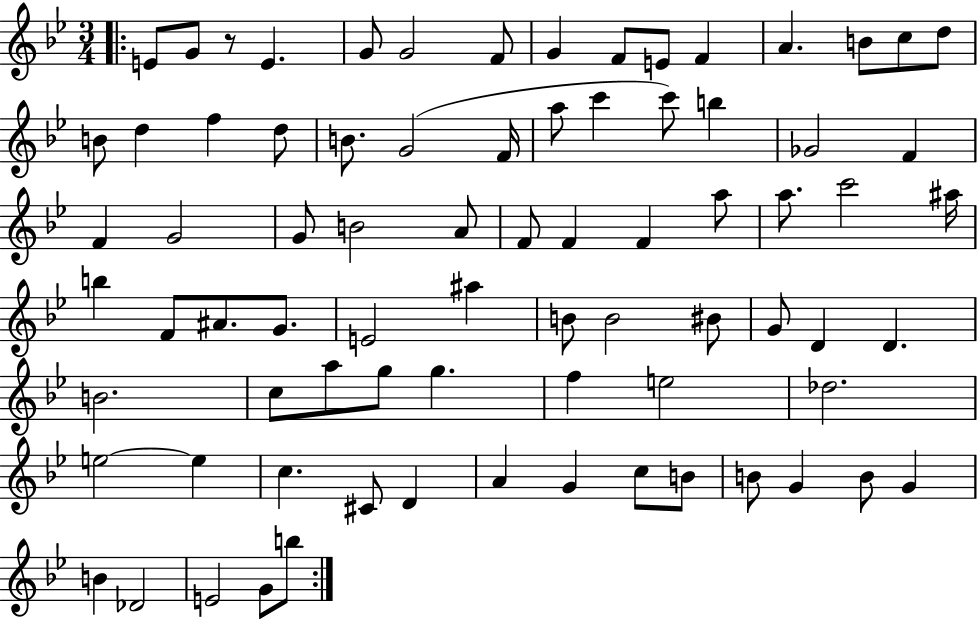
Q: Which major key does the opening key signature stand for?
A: Bb major